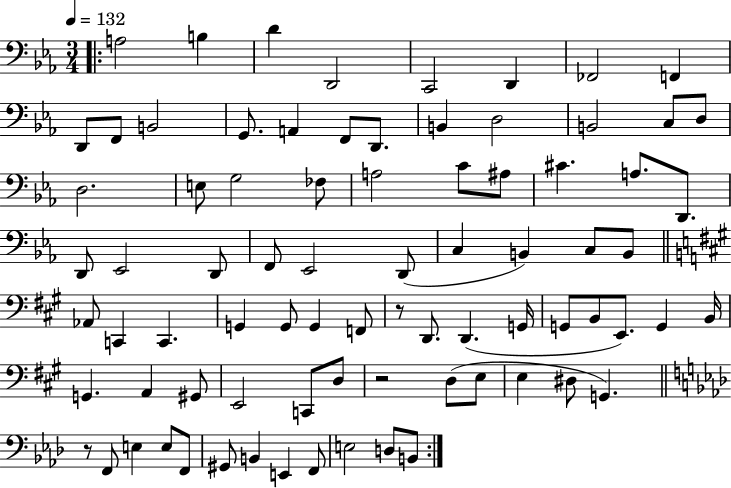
X:1
T:
M:3/4
L:1/8
Q:1/4=132
K:Eb clef=bass
|: =A,4 =B,2 | D2 D,,4 | C,,4 D,,2 | _F,,4 =F,,2 |
D,, F,, =B,,4 | G,,3/2 =A,,2 F,, D,,3/2 | =B,,2 D,4 | =B,,4 C, D, |
D,6 | =E, G,4 _F, | =A,4 C ^A, | ^C3 =A,3/2 D,,3/2 |
D,, E,,4 D,, | F,, E,,4 (D,, | C,2 =B,,2) C, =B,, ||
K:A clef=bass
_A,, =C,,2 =C,,3 | =G,,2 =G,, =G,,2 =F,, | z D,,3/2 (D,,3 =G,,/2 | =G,, B,, E,,3/2) =G,,2 B,,/2 |
=G,,3 A,,2 ^G,, | E,,4 =C,, D, | z4 (D, E, | E,2 ^D, =G,,3) ||
K:Ab clef=bass
z F,, =E,2 =E, F,, | ^G,, =B,,2 =E,,2 F,, | =E,4 =D, =B,, :|